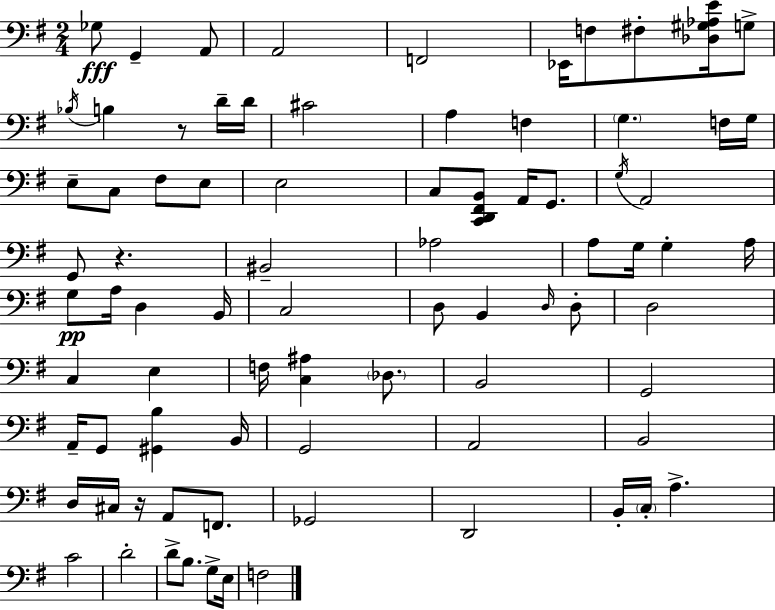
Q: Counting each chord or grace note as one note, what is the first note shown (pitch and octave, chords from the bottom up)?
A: Gb3